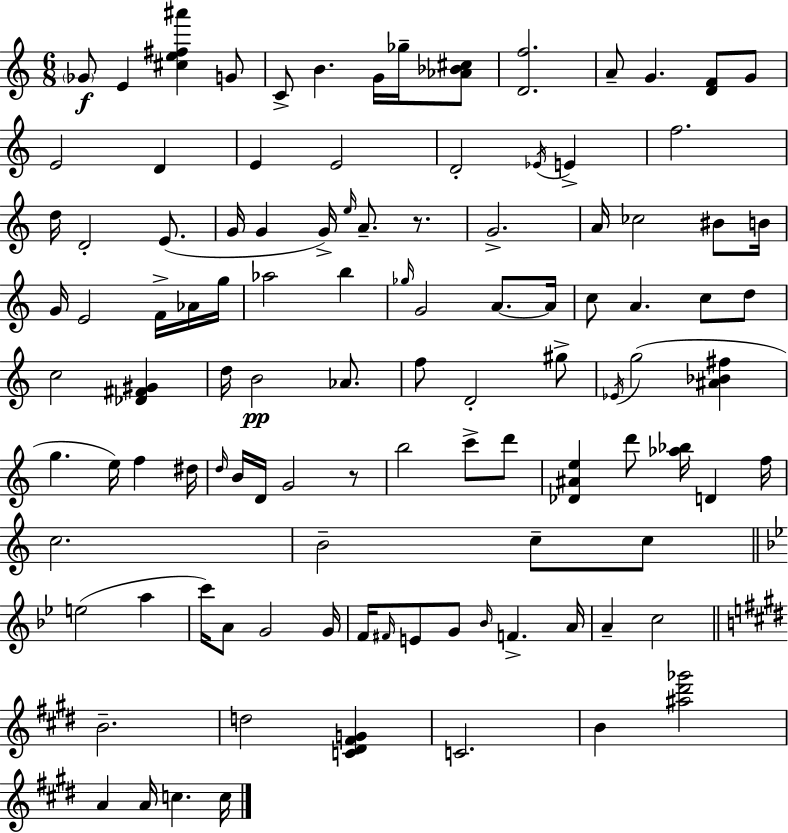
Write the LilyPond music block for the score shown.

{
  \clef treble
  \numericTimeSignature
  \time 6/8
  \key c \major
  \parenthesize ges'8\f e'4 <cis'' e'' fis'' ais'''>4 g'8 | c'8-> b'4. g'16 ges''16-- <aes' bes' cis''>8 | <d' f''>2. | a'8-- g'4. <d' f'>8 g'8 | \break e'2 d'4 | e'4 e'2 | d'2-. \acciaccatura { ees'16 } e'4-> | f''2. | \break d''16 d'2-. e'8.( | g'16 g'4 g'16->) \grace { e''16 } a'8.-- r8. | g'2.-> | a'16 ces''2 bis'8 b'16 | \break g'16 e'2 f'16-> aes'16 g''16 | aes''2 b''4 | \grace { ges''16 } g'2 a'8.~ a'16 | c''8 a'4. c''8 d''8 | \break c''2 <des' fis' gis'>4 | d''16 b'2\pp aes'8. | f''8 d'2-. gis''8-> | \acciaccatura { ees'16 } g''2( <ais' bes' fis''>4 | \break g''4. e''16) f''4 dis''16 | \grace { d''16 } b'16 d'16 g'2 r8 | b''2 c'''8-> d'''8 | <des' ais' e''>4 d'''8 <aes'' bes''>16 d'4 f''16 | \break c''2. | b'2-- c''8-- c''8 | \bar "||" \break \key bes \major e''2( a''4 | c'''16) a'8 g'2 g'16 | f'16 \grace { fis'16 } e'8 g'8 \grace { bes'16 } f'4.-> a'16 | a'4-- c''2 | \break \bar "||" \break \key e \major b'2.-- | d''2 <c' dis' fis' g'>4 | c'2. | b'4 <ais'' dis''' ges'''>2 | \break a'4 a'16 c''4. c''16 | \bar "|."
}